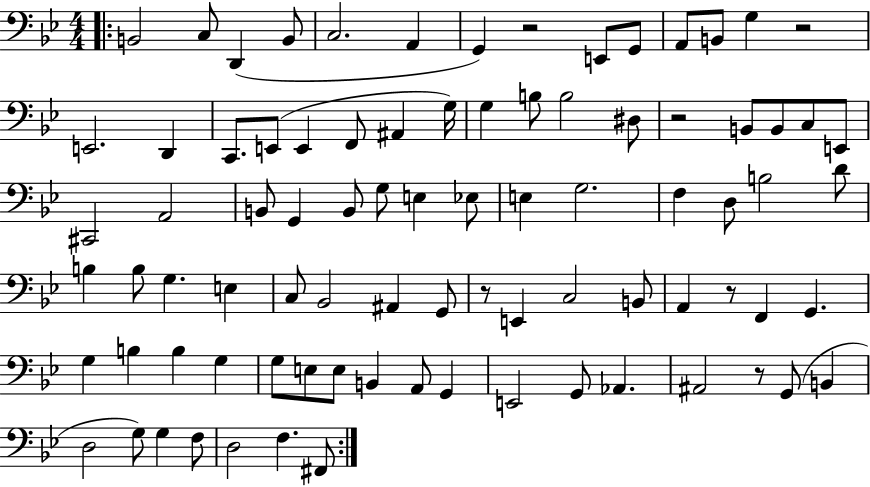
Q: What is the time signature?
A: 4/4